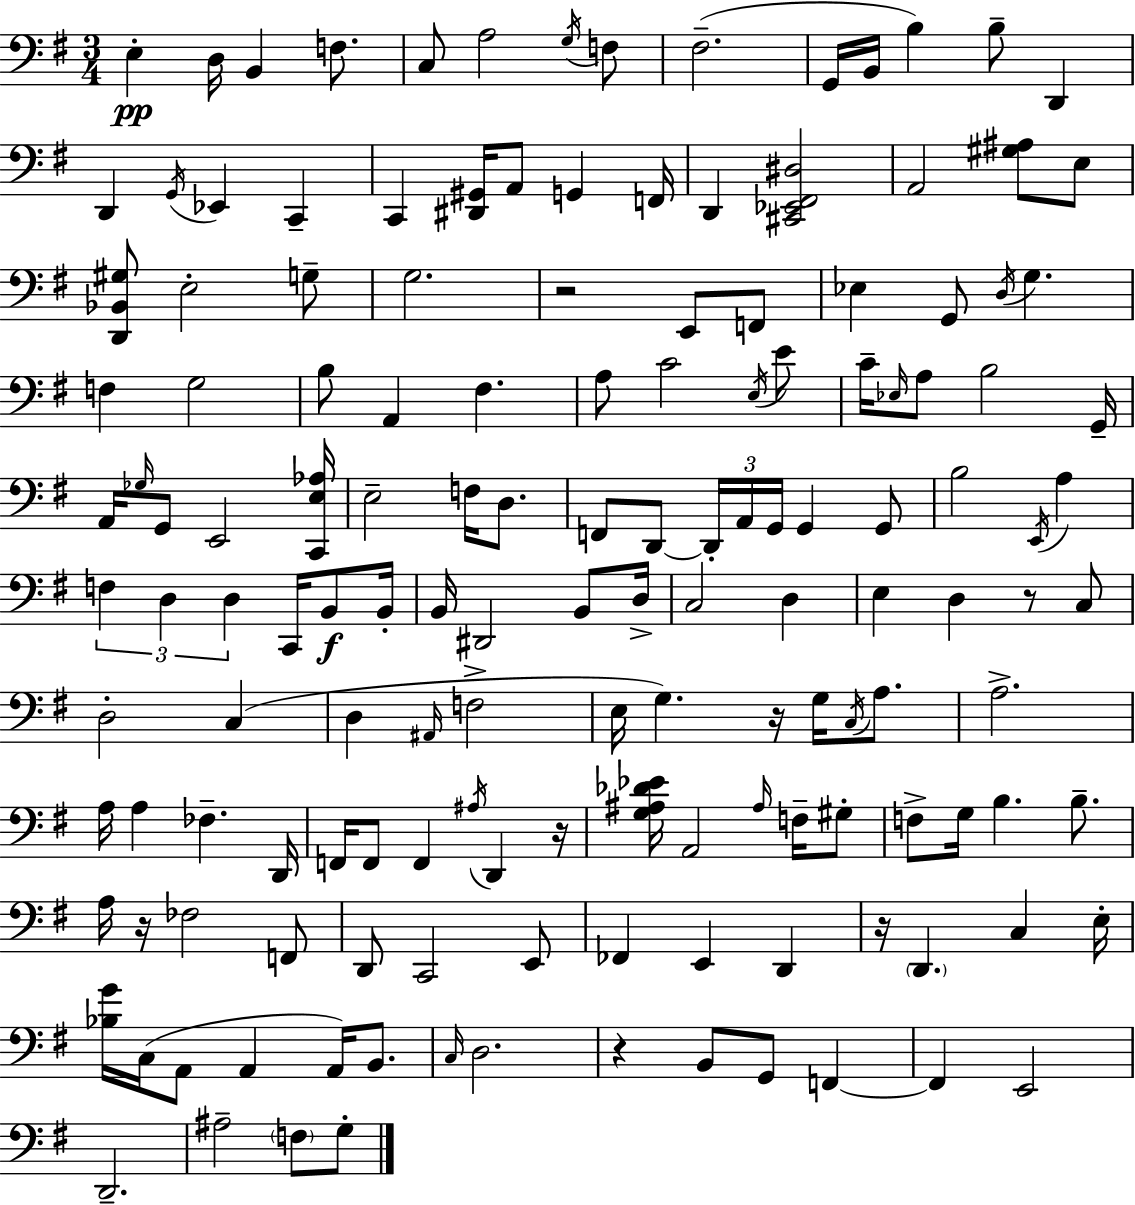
{
  \clef bass
  \numericTimeSignature
  \time 3/4
  \key g \major
  e4-.\pp d16 b,4 f8. | c8 a2 \acciaccatura { g16 } f8 | fis2.--( | g,16 b,16 b4) b8-- d,4 | \break d,4 \acciaccatura { g,16 } ees,4 c,4-- | c,4 <dis, gis,>16 a,8 g,4 f,16 | d,4 <cis, ees, fis, dis>2 | a,2 <gis ais>8 e8 | \break <d, bes, gis>8 e2-. g8-- | g2. | r2 e,8 f,8 | ees4 g,8 \acciaccatura { d16 } g4. | \break f4 g2 | b8 a,4 fis4. | a8 c'2 \acciaccatura { e16 } e'8 | c'16-- \grace { ees16 } a8 b2 g,16-- | \break a,16 \grace { ges16 } g,8 e,2 <c, e aes>16 | e2-- f16 d8. | f,8 d,8~ \tuplet 3/2 { d,16-. a,16 g,16 } g,4 g,8 | b2 \acciaccatura { e,16 } a4 | \break \tuplet 3/2 { f4 d4 d4 } c,16 b,8\f b,16-. | b,16 dis,2 b,8 d16-> | c2 d4 | e4 d4 r8 c8 | \break d2-. c4( | d4 \grace { ais,16 } f2-> | e16 g4.) r16 g16 \acciaccatura { c16 } a8. | a2.-> | \break a16 a4 fes4.-- d,16 | f,16 f,8 f,4 \acciaccatura { ais16 } d,4 r16 | <g ais des' ees'>16 a,2 \grace { ais16 } f16-- gis8-. | f8-> g16 b4. b8.-- | \break a16 r16 fes2 f,8 | d,8 c,2 e,8 | fes,4 e,4 d,4 | r16 \parenthesize d,4. c4 e16-. | \break <bes g'>16 c16( a,8 a,4 a,16) b,8. | \grace { c16 } d2. | r4 b,8 g,8 f,4~ | f,4 e,2 | \break d,2.-- | ais2-- \parenthesize f8 g8-. | \bar "|."
}